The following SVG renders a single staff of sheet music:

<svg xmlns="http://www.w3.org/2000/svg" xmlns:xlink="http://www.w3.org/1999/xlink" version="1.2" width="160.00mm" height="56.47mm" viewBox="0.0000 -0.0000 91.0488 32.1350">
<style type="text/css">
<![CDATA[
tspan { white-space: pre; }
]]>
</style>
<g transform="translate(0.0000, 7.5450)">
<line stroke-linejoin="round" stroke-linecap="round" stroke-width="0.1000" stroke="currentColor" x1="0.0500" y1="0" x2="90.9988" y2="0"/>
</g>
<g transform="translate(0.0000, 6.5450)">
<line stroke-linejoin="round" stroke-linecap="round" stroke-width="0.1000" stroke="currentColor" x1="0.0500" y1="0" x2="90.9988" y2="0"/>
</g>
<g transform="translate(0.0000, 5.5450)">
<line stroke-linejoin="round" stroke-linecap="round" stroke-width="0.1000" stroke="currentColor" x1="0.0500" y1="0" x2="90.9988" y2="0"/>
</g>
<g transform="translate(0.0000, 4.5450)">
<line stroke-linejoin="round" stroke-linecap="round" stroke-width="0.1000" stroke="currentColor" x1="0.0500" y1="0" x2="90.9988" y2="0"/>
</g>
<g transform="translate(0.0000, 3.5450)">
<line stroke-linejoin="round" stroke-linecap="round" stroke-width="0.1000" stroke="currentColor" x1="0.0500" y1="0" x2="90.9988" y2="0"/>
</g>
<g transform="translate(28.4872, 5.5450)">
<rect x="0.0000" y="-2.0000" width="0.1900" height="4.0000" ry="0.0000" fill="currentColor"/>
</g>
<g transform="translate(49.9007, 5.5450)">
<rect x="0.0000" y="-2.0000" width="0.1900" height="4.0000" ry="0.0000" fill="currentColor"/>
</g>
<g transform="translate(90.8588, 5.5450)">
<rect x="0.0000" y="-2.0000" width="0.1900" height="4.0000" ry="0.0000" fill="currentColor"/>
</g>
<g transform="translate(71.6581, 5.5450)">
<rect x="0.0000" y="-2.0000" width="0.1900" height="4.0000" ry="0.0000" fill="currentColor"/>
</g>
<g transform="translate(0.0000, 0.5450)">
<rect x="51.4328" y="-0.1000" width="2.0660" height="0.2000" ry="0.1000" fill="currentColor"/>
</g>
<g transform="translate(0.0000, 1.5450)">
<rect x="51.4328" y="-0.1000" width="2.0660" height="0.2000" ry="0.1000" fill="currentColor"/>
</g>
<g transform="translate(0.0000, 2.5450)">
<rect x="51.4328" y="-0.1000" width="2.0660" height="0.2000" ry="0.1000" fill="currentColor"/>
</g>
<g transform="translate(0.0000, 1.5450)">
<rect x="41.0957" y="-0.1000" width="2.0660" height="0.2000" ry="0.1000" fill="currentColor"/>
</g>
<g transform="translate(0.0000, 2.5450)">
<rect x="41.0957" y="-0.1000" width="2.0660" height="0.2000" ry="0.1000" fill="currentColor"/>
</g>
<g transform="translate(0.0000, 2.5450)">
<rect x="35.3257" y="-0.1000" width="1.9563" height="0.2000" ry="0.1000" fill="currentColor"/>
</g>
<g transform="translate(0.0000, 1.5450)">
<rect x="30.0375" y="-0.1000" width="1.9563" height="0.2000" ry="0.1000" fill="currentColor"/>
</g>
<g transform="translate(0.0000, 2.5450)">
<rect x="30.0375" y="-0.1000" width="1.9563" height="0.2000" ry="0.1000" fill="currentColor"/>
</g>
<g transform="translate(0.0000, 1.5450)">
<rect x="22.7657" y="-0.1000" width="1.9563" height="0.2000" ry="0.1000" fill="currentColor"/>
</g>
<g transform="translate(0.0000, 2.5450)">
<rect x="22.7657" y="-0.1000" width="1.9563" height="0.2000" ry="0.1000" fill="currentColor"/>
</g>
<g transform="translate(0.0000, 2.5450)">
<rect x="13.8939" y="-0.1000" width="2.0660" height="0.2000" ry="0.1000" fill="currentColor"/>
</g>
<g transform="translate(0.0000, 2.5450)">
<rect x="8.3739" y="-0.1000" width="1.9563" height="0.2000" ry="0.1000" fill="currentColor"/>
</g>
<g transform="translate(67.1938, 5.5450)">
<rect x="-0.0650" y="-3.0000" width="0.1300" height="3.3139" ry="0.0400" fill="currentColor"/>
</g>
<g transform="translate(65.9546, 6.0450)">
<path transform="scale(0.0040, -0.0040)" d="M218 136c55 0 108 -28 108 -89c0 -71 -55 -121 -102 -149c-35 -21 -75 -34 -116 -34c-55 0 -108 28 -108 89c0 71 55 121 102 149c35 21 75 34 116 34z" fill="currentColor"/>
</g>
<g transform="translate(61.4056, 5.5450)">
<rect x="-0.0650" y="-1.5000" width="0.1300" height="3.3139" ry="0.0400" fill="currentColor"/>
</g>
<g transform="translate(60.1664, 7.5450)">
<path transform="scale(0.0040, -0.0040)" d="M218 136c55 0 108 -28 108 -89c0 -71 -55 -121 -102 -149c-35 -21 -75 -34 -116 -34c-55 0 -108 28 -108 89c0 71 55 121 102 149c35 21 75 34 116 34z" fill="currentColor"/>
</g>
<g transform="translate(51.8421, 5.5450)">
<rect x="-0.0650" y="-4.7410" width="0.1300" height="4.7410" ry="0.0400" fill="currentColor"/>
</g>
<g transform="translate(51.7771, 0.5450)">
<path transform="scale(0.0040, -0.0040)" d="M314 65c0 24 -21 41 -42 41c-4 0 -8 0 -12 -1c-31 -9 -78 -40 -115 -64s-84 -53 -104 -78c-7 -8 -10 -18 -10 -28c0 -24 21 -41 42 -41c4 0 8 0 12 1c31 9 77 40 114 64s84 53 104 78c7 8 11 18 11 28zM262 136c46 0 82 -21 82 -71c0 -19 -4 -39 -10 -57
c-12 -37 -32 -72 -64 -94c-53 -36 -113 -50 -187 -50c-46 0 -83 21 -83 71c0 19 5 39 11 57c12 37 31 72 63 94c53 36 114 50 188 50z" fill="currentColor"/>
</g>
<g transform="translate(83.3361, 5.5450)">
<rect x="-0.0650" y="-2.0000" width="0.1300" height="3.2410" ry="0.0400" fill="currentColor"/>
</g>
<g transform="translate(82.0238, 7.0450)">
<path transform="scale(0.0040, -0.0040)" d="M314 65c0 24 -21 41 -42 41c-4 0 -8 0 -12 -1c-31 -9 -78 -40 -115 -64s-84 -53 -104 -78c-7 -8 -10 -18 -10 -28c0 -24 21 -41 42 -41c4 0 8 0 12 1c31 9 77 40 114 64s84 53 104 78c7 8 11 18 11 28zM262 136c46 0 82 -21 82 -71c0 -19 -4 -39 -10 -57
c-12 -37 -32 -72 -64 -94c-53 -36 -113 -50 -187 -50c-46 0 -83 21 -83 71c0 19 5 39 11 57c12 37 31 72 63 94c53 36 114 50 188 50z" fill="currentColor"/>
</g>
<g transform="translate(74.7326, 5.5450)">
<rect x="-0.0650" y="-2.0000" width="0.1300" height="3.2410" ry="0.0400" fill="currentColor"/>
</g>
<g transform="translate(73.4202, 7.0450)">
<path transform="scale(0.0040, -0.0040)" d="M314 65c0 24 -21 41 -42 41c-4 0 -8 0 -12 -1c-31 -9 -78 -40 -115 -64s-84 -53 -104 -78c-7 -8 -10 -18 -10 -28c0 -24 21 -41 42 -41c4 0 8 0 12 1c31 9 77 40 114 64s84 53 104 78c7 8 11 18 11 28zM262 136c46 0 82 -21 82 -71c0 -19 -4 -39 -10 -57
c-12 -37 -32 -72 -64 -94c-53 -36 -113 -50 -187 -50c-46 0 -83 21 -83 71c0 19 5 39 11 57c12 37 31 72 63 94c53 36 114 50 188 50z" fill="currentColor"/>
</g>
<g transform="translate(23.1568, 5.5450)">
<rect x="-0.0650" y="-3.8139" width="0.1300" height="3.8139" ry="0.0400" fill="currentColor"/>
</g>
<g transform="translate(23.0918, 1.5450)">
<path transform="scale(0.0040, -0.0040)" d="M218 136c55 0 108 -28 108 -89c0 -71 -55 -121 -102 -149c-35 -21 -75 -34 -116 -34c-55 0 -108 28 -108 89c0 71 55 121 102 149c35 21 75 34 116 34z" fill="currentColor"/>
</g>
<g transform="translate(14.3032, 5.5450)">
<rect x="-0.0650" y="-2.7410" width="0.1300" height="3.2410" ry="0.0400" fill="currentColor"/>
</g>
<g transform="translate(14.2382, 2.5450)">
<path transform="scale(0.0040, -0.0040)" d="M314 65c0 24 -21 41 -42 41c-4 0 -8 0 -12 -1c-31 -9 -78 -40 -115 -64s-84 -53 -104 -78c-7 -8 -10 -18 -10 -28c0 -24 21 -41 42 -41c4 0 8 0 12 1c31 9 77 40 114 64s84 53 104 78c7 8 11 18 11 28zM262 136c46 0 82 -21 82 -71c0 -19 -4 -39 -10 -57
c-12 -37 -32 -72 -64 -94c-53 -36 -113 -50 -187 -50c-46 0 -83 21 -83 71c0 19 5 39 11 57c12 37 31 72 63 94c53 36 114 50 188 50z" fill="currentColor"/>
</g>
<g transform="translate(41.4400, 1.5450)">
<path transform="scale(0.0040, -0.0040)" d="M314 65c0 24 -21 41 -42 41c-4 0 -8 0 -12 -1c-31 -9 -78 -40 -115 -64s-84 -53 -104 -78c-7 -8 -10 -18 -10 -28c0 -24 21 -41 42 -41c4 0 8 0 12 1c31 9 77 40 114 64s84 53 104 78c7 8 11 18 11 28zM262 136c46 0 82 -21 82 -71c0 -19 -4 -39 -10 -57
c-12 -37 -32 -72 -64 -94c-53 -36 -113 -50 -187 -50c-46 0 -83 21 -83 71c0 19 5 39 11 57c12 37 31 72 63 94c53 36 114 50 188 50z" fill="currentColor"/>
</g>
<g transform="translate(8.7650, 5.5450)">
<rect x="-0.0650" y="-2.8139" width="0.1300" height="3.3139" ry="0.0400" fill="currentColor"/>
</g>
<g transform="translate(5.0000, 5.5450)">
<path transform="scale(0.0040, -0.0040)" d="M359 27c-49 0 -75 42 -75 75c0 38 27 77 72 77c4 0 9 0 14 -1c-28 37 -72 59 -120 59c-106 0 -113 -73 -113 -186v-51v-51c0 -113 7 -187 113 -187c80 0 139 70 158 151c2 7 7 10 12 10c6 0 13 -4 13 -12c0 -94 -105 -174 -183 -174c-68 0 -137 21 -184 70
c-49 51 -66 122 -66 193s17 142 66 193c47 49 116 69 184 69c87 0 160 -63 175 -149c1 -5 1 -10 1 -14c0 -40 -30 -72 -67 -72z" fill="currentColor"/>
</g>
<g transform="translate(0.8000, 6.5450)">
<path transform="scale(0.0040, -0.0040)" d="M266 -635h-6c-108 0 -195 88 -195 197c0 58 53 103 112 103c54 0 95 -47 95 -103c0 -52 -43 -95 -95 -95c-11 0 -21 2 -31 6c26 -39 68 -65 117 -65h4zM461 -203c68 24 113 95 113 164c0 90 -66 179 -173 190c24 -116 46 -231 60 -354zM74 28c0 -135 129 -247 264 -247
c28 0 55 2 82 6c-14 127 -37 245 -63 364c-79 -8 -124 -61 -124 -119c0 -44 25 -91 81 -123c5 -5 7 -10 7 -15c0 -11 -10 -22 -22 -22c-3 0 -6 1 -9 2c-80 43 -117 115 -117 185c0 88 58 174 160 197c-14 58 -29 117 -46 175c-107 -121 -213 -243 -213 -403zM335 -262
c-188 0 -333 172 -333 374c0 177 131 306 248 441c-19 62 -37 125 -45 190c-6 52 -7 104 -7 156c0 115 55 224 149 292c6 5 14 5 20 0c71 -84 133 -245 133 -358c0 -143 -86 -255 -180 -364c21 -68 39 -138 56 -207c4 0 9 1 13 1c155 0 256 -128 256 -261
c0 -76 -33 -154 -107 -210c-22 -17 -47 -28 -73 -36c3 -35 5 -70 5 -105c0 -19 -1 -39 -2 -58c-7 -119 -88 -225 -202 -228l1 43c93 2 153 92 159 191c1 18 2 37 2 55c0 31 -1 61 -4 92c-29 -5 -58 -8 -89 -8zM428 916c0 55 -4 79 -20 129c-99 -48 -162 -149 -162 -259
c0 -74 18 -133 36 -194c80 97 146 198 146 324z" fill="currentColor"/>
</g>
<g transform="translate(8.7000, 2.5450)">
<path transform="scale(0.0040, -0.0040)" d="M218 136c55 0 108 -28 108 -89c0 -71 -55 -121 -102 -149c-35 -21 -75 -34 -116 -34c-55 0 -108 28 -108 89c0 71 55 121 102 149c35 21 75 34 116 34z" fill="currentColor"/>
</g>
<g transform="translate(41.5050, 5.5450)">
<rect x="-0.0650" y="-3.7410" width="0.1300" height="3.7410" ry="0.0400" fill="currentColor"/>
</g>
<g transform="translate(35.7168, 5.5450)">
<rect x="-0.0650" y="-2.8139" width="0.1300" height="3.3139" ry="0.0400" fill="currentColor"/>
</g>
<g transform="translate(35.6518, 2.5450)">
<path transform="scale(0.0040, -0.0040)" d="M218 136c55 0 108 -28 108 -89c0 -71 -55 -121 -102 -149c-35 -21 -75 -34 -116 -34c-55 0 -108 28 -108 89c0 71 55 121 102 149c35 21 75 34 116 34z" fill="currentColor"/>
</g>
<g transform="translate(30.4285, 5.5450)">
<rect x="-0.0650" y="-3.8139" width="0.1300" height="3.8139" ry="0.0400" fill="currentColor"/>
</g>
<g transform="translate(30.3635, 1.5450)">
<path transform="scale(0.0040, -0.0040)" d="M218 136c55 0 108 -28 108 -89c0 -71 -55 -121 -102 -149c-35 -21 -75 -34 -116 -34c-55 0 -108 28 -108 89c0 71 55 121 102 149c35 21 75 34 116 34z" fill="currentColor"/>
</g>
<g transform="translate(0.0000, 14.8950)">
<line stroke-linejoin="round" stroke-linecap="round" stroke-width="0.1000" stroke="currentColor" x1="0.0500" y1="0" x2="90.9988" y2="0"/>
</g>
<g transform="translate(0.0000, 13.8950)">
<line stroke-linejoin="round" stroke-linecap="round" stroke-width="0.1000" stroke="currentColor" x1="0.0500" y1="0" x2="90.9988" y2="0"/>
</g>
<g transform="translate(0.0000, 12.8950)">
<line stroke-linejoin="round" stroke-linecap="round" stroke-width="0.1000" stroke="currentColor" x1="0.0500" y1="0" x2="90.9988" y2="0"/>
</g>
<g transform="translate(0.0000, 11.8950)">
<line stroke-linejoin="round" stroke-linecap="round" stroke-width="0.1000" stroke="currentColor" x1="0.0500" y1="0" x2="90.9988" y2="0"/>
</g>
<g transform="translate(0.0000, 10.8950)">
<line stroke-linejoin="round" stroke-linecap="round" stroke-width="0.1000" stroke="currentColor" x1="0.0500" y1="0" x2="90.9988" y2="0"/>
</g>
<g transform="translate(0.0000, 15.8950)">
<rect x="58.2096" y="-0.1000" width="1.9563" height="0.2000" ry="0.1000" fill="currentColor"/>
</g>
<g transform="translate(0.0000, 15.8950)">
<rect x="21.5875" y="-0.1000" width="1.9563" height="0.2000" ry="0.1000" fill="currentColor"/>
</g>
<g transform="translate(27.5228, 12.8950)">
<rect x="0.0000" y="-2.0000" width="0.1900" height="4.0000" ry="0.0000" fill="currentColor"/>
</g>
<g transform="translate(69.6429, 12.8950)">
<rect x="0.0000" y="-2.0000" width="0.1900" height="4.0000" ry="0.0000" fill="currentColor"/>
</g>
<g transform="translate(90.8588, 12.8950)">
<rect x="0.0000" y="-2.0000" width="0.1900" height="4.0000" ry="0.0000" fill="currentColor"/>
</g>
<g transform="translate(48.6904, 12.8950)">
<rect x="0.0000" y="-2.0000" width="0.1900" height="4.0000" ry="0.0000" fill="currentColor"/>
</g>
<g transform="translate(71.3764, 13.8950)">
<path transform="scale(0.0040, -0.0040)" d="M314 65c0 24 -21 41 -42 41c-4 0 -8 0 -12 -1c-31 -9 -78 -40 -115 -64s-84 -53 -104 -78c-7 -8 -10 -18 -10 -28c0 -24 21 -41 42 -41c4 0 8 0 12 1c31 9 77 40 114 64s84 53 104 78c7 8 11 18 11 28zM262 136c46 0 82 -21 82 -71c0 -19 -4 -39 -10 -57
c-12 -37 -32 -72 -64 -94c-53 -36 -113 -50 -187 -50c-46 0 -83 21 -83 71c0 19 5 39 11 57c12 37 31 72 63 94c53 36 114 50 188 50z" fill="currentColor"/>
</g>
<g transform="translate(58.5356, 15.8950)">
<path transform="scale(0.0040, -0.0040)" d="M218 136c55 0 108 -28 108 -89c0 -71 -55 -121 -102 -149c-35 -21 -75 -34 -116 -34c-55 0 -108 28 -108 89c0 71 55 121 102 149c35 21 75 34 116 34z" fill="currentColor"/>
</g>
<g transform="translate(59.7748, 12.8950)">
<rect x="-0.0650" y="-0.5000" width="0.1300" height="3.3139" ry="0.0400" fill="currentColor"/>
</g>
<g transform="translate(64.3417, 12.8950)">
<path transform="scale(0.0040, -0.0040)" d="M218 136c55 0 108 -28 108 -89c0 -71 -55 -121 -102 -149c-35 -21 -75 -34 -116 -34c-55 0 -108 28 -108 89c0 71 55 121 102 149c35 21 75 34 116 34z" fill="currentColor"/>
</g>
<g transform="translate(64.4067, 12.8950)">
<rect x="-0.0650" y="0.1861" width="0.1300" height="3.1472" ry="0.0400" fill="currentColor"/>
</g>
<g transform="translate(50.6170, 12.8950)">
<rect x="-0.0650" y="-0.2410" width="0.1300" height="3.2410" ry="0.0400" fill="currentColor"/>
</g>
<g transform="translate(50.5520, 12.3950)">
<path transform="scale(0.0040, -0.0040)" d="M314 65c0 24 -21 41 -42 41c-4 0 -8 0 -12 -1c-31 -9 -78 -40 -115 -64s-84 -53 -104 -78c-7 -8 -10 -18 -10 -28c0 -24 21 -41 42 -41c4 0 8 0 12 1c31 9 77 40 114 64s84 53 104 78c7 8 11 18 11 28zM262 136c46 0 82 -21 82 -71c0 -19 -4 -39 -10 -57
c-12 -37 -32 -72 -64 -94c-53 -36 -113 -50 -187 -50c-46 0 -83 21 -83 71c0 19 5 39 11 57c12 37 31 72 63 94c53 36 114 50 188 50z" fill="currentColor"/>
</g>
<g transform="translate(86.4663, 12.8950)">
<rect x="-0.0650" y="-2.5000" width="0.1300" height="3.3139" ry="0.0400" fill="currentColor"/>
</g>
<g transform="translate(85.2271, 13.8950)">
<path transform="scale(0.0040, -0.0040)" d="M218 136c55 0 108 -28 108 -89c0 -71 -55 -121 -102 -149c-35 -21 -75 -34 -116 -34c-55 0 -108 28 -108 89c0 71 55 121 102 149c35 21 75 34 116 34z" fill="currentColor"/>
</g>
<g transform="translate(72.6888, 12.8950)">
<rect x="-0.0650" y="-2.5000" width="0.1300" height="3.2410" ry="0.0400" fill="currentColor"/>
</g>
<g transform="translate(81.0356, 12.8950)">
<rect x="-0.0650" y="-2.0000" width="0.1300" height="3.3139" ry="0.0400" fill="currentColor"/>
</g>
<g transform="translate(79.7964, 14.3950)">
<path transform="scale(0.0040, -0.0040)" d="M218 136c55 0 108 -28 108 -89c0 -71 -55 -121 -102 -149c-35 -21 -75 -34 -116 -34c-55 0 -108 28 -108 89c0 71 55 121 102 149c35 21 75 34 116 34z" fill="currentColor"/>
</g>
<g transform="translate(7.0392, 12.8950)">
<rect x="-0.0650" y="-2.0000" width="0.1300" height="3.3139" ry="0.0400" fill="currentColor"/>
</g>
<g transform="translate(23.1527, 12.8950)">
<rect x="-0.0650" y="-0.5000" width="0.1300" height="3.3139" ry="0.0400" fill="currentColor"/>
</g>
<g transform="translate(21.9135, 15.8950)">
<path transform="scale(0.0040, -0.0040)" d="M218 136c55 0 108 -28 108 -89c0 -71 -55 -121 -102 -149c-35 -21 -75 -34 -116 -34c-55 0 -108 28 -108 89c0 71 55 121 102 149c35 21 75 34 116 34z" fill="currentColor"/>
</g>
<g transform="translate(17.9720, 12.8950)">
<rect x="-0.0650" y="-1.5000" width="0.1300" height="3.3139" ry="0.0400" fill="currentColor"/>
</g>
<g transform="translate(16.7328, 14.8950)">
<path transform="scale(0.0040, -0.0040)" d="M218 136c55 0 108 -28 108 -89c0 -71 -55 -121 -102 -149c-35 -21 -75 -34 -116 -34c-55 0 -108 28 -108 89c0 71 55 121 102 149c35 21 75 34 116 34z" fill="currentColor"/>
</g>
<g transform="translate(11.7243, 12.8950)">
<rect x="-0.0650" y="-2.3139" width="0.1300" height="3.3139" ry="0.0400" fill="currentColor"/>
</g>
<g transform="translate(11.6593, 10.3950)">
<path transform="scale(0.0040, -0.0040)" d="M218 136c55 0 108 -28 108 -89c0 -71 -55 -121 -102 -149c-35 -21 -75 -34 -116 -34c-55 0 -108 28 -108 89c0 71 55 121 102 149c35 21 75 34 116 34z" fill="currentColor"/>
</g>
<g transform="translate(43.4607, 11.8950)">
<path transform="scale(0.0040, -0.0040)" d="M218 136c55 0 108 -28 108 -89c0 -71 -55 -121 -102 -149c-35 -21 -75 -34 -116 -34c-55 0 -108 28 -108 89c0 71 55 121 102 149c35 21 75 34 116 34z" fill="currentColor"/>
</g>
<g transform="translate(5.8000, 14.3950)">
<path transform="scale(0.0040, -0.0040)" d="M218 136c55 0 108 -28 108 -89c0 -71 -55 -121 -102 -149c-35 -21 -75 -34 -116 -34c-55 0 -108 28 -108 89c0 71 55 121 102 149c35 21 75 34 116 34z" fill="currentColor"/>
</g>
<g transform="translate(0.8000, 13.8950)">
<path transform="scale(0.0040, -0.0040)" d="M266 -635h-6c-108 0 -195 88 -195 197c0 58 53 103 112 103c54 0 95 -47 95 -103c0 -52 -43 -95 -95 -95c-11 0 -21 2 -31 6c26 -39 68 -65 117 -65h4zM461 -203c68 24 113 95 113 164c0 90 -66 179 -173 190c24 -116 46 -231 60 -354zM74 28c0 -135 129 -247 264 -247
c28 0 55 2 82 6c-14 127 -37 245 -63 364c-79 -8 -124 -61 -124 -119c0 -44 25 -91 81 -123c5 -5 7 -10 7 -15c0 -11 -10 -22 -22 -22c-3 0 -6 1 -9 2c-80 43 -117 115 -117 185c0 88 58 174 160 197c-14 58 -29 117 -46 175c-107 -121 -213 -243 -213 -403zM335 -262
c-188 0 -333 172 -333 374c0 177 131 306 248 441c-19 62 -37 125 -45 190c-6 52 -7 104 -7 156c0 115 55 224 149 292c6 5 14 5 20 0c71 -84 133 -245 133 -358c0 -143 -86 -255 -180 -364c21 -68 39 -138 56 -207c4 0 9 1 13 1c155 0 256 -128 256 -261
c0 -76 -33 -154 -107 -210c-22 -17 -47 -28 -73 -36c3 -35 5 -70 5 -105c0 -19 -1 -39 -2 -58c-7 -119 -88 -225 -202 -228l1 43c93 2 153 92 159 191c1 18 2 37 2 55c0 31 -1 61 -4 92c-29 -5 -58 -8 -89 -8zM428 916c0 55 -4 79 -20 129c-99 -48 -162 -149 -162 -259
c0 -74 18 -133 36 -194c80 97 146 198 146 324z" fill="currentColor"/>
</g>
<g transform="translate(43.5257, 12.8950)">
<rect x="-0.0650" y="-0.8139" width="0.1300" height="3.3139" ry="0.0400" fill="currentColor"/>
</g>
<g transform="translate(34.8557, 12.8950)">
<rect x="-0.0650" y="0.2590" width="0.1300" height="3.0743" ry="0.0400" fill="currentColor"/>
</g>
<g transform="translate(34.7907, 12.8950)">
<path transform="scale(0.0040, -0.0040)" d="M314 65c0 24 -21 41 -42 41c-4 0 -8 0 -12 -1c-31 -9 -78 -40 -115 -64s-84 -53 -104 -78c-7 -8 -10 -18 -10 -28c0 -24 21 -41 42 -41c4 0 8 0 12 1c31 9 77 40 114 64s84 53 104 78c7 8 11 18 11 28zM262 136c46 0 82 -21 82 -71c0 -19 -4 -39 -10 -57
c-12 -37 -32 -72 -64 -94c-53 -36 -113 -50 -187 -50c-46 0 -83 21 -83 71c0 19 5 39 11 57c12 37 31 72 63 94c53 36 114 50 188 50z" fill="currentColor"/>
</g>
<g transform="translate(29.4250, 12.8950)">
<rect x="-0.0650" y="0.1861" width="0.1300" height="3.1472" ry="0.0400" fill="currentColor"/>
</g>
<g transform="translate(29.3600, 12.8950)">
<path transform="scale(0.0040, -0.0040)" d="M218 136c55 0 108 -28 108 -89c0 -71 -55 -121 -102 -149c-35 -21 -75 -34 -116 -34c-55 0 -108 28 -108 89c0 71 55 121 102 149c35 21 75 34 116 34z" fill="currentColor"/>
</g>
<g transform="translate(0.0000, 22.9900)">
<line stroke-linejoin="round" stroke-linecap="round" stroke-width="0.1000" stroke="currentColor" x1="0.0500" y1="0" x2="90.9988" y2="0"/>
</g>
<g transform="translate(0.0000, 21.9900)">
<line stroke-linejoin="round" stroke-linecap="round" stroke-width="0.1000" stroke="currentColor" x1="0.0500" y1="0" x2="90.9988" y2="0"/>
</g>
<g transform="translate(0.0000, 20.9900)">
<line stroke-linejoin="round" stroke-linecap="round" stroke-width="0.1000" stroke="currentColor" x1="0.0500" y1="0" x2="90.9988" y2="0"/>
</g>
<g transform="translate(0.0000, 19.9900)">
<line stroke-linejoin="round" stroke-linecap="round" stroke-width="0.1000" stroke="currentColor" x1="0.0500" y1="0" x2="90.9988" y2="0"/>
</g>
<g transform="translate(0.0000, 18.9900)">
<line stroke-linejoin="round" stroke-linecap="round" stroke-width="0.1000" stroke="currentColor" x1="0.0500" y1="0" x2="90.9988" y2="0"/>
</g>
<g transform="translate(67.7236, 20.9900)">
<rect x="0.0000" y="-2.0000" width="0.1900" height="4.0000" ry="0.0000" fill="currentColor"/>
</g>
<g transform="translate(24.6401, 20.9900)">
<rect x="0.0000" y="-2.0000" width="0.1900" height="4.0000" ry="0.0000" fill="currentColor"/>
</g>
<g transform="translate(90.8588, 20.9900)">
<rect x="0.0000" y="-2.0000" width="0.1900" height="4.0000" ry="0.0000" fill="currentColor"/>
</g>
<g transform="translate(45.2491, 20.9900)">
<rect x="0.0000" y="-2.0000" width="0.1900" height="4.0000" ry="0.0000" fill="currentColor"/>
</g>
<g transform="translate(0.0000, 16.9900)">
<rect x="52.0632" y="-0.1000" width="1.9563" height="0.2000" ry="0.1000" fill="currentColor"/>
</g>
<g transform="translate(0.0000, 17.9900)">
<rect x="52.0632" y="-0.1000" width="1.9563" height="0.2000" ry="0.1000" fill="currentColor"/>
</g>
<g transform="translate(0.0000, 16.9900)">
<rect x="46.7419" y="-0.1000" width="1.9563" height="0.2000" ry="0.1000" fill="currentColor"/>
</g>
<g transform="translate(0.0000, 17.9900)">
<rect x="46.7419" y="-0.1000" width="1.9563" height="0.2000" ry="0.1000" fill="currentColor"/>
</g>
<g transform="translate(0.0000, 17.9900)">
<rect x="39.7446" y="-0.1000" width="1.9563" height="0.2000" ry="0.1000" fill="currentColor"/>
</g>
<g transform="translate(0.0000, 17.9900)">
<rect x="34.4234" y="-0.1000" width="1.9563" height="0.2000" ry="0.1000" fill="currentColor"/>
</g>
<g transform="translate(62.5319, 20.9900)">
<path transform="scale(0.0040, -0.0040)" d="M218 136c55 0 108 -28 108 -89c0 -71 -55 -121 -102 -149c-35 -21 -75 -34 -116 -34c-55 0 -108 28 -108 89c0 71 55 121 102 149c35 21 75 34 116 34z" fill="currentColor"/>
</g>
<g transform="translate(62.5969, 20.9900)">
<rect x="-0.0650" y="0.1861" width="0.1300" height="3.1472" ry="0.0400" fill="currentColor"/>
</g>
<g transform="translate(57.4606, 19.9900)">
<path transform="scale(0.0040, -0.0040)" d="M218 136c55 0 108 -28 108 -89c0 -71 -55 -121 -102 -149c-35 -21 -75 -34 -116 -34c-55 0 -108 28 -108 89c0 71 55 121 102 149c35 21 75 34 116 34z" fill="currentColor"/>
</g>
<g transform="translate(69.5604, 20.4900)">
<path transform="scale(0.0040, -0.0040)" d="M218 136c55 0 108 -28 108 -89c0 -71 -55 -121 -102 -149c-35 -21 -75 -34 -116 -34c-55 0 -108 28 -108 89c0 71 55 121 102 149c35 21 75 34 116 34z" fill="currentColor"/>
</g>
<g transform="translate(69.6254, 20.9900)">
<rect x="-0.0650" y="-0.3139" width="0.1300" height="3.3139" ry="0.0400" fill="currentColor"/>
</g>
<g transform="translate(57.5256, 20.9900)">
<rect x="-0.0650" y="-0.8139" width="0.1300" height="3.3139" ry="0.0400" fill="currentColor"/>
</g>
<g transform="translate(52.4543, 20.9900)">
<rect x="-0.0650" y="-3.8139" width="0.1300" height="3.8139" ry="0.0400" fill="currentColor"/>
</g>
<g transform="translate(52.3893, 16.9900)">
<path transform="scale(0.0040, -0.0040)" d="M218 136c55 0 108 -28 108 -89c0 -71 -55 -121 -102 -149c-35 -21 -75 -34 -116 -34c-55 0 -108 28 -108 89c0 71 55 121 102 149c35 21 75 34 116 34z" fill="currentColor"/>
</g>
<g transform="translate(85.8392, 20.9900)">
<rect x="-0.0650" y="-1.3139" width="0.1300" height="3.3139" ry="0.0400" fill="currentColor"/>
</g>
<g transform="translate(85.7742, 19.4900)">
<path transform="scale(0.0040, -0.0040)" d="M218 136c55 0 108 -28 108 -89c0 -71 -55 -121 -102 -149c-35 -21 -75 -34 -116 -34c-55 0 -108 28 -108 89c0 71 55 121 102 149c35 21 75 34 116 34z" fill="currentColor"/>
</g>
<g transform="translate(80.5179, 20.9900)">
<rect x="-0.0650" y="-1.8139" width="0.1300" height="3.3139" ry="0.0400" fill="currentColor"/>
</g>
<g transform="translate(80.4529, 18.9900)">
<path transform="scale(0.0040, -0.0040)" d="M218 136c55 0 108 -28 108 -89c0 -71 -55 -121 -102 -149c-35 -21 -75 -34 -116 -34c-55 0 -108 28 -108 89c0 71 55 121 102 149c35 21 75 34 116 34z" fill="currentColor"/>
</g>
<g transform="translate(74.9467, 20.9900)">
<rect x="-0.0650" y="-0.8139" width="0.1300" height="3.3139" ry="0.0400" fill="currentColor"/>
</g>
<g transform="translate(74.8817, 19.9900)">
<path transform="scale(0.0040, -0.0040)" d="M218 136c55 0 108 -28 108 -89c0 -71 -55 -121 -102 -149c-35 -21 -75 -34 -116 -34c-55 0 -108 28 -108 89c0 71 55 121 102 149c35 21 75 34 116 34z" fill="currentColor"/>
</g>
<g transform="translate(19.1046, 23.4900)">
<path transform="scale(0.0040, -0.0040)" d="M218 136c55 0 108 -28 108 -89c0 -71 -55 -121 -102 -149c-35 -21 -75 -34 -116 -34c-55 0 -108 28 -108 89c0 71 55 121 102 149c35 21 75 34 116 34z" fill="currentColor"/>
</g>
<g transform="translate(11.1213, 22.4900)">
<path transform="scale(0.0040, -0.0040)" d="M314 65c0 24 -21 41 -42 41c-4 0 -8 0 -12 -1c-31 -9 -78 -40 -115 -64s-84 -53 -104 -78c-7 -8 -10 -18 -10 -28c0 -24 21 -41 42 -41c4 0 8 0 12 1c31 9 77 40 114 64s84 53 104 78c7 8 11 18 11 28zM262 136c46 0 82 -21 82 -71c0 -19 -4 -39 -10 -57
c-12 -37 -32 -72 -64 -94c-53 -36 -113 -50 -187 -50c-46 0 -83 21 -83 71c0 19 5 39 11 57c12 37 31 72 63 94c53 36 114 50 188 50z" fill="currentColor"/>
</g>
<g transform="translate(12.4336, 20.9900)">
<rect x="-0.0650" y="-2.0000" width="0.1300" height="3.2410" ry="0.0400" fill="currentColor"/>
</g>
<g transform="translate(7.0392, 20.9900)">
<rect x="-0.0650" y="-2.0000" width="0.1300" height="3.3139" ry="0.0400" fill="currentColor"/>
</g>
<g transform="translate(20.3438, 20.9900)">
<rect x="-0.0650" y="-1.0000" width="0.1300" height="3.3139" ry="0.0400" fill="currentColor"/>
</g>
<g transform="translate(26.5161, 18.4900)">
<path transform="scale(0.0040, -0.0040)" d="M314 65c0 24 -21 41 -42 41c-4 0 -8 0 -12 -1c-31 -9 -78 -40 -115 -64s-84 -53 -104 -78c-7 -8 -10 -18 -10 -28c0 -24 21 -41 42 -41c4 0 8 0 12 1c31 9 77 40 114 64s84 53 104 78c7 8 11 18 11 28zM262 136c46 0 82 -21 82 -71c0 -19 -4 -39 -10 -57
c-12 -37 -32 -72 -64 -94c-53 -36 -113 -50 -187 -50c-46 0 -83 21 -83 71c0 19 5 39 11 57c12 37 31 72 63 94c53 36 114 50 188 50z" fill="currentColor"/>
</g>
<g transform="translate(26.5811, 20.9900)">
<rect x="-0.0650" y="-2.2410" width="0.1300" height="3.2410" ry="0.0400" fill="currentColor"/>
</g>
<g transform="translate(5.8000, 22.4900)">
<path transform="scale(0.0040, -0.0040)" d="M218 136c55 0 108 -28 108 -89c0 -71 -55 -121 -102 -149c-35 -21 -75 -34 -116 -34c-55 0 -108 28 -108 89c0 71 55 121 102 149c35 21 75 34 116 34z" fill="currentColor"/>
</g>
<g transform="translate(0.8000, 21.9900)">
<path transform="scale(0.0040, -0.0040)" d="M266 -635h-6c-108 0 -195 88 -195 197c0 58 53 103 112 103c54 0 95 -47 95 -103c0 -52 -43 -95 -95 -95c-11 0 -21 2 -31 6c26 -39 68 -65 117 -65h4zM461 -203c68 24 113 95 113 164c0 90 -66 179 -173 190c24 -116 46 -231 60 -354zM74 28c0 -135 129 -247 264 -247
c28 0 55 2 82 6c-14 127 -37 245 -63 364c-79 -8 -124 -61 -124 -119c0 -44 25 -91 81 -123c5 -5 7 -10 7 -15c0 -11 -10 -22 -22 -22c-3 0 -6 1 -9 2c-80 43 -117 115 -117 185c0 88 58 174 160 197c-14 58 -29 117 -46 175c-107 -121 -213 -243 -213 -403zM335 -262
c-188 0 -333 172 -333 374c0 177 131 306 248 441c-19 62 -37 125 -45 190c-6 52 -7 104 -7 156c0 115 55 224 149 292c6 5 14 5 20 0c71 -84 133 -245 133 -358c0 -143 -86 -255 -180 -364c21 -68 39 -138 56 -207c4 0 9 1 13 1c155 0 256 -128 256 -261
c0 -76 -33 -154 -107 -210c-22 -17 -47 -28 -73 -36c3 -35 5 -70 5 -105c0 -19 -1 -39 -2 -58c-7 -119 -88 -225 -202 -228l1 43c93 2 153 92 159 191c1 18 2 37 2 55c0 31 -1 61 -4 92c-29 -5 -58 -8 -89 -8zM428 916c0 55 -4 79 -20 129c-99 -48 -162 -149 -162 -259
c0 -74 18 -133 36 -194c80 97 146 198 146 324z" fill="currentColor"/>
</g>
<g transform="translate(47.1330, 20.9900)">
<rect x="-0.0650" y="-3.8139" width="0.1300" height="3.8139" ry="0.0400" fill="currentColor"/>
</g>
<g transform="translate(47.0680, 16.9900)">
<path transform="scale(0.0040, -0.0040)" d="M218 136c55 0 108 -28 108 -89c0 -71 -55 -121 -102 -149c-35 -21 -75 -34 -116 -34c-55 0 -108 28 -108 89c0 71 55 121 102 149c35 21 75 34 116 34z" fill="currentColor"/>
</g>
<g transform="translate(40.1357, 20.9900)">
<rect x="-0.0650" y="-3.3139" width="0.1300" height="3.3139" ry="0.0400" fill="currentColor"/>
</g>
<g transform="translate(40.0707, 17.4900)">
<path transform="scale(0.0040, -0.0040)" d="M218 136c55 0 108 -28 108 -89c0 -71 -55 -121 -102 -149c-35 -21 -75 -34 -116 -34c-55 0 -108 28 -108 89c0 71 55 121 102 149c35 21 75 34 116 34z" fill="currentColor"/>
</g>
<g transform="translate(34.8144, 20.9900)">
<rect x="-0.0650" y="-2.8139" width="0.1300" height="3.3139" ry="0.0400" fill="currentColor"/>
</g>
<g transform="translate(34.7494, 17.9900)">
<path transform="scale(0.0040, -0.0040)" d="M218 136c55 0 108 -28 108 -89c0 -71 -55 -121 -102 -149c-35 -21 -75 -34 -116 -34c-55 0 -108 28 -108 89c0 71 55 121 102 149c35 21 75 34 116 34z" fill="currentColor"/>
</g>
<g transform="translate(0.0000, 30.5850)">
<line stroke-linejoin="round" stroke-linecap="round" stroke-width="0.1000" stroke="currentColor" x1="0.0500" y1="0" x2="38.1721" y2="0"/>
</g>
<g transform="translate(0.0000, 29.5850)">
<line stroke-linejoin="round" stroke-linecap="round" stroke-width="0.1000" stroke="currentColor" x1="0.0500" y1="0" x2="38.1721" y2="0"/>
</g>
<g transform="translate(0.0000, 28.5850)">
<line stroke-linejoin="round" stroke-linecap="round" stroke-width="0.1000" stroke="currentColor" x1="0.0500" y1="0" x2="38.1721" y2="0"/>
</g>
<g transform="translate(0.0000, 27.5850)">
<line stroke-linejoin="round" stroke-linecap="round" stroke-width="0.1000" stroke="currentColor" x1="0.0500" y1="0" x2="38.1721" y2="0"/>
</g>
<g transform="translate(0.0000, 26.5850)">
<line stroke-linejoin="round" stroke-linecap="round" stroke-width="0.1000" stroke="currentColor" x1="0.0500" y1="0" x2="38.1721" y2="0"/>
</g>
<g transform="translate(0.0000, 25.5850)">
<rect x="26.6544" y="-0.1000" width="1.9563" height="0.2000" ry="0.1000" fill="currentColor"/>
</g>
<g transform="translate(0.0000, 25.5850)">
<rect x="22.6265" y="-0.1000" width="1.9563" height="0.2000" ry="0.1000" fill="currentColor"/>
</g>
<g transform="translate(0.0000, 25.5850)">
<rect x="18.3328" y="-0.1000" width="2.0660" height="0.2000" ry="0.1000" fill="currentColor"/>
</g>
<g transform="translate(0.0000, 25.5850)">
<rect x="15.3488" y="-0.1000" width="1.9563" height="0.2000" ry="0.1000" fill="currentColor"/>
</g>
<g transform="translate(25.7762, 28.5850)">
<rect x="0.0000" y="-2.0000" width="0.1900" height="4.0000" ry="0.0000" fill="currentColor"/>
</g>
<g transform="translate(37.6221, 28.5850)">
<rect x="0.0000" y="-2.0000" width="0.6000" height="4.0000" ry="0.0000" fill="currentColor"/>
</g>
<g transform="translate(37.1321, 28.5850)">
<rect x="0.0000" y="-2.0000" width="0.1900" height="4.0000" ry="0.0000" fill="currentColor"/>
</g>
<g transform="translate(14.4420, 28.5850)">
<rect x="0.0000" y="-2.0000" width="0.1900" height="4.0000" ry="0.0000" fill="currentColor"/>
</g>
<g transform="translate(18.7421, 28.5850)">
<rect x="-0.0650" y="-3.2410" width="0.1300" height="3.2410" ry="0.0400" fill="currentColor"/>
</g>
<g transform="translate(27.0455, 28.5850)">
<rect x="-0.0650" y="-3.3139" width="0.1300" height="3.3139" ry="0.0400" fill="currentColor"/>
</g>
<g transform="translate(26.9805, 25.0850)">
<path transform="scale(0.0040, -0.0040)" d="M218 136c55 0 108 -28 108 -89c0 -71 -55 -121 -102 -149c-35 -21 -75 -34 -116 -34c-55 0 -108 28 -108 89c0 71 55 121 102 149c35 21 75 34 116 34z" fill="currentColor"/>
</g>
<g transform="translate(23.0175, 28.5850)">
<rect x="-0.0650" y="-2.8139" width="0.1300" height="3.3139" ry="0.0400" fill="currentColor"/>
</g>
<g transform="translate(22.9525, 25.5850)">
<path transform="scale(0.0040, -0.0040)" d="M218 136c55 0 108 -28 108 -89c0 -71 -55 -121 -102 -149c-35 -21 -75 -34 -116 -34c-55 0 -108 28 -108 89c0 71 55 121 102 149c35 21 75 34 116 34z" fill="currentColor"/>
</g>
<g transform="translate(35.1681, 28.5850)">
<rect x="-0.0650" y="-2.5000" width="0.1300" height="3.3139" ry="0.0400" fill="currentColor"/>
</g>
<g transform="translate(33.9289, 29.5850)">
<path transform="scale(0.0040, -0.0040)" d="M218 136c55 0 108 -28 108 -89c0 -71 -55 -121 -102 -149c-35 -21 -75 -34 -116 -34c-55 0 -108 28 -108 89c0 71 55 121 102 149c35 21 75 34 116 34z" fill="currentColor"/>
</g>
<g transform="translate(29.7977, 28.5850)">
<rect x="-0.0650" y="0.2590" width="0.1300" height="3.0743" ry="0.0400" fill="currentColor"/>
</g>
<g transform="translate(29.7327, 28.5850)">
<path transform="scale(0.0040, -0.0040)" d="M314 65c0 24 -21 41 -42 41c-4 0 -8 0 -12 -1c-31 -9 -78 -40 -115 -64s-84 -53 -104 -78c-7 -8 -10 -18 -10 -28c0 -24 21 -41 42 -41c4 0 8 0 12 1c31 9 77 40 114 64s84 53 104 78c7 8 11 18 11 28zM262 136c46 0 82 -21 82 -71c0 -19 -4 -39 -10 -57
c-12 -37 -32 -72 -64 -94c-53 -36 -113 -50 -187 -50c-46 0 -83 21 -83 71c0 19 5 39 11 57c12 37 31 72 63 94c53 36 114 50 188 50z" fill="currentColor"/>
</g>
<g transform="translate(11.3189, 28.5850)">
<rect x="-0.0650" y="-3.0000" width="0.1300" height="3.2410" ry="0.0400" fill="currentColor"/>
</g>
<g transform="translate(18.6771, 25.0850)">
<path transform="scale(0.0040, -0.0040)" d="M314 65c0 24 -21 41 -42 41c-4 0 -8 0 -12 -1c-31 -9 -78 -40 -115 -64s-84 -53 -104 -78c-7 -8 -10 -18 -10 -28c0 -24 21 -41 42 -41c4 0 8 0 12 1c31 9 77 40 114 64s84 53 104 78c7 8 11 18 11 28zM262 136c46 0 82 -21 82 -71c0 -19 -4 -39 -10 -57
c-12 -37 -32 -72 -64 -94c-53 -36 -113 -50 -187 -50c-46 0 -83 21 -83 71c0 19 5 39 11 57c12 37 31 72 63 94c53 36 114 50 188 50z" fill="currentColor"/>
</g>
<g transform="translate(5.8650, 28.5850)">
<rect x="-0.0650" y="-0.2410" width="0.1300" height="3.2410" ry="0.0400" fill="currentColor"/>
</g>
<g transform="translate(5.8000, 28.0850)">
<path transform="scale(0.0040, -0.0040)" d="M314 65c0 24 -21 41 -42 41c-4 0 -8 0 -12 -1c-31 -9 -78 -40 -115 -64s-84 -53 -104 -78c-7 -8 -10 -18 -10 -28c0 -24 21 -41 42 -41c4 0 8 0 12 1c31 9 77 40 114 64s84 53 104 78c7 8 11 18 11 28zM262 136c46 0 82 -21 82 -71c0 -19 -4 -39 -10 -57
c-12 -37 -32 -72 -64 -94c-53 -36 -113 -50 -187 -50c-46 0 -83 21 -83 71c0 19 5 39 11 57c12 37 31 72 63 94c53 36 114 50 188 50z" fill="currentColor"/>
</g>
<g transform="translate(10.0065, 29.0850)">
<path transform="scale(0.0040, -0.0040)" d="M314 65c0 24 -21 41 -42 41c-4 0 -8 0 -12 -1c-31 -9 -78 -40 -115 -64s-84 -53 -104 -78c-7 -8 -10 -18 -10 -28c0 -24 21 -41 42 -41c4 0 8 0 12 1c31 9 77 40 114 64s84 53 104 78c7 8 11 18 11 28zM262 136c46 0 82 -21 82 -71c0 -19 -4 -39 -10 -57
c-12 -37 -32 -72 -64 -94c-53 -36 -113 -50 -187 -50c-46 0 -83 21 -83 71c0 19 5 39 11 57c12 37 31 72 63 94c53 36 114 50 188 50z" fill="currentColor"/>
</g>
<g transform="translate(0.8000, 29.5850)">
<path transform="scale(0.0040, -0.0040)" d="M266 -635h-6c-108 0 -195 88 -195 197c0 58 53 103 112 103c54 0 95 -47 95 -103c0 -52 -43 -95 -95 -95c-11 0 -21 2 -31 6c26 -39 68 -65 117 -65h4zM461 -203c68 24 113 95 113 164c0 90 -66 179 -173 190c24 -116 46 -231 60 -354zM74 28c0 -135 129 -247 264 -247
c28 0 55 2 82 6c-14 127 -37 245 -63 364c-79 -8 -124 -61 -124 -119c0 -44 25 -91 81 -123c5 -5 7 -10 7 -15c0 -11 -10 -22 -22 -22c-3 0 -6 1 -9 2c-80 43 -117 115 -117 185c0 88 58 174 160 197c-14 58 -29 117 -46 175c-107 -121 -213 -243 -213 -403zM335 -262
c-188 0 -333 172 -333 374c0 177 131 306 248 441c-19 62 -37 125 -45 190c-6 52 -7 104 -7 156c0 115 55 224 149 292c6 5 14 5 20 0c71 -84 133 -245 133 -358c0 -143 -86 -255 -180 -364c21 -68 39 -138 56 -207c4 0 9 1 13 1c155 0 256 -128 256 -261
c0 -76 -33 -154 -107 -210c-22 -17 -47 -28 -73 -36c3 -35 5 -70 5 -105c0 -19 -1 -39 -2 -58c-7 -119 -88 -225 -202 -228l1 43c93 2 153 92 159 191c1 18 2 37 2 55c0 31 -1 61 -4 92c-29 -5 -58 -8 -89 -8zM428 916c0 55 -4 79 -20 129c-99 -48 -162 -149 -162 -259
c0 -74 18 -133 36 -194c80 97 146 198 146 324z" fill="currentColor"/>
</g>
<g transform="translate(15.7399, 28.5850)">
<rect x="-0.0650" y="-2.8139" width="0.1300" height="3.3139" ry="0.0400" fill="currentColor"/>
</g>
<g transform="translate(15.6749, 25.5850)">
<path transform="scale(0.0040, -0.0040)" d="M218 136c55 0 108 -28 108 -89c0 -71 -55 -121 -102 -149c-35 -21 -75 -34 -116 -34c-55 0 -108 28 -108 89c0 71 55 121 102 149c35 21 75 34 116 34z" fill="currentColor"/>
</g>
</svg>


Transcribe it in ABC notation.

X:1
T:
M:C
L:1/8
K:C
a2 a4 c'2 | c'2 a2 c'4 | e'4 E2 A2 | F4 F4 |
F2 g2 E2 C2 | B2 B4 d2 | c4 C2 B2 | G4 F2 G2 |
F2 F4 D2 | g4 a2 b2 | c'2 c'2 d2 B2 | c2 d2 f2 e2 |
c4 A4 | a2 b4 a2 | b2 B4 G2 |]